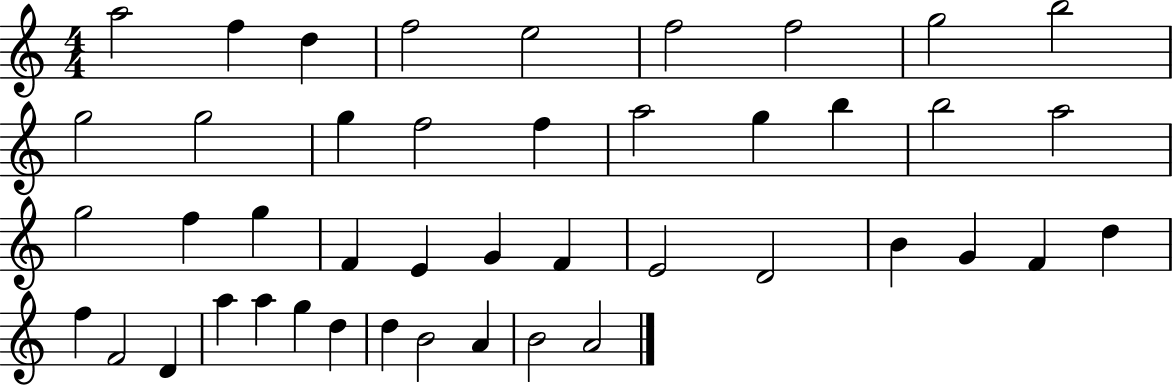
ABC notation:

X:1
T:
M:4/4
L:1/8
K:C
a4 f2 d2 | f4 e4 | f4 f4 | g4 b4 |
g4 g4 | g2 f4 f2 | a4 g2 b2 | b4 a4 |
g4 f2 g2 | F2 E2 G2 F2 | E4 D4 | B2 G2 F2 d2 |
f2 F4 D2 | a2 a2 g2 d2 | d2 B4 A2 | B4 A4 |]